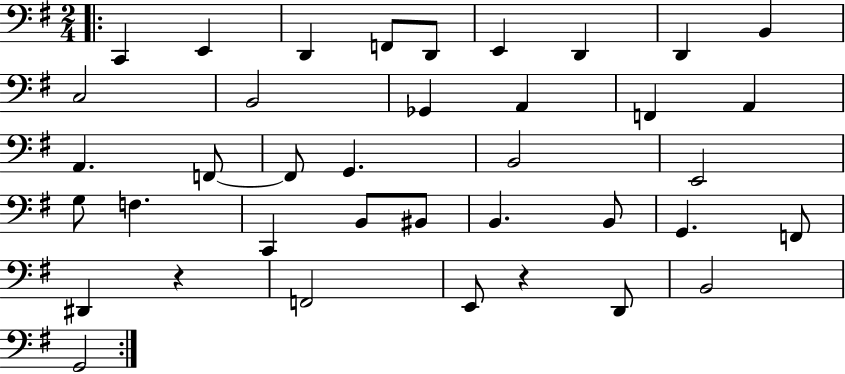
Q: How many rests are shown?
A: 2